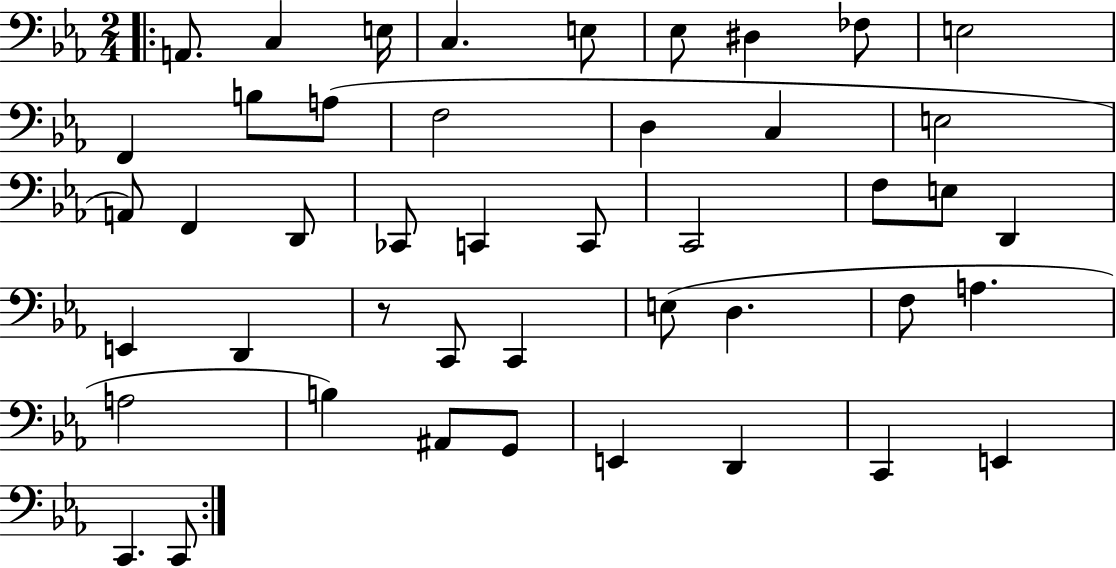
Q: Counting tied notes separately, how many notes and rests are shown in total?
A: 45